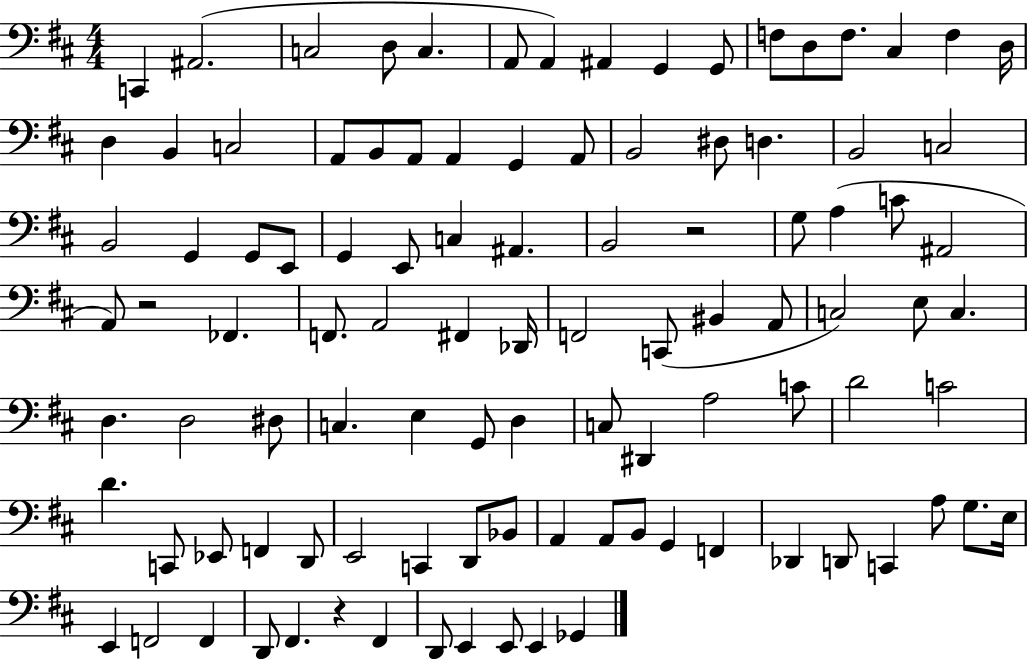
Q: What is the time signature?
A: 4/4